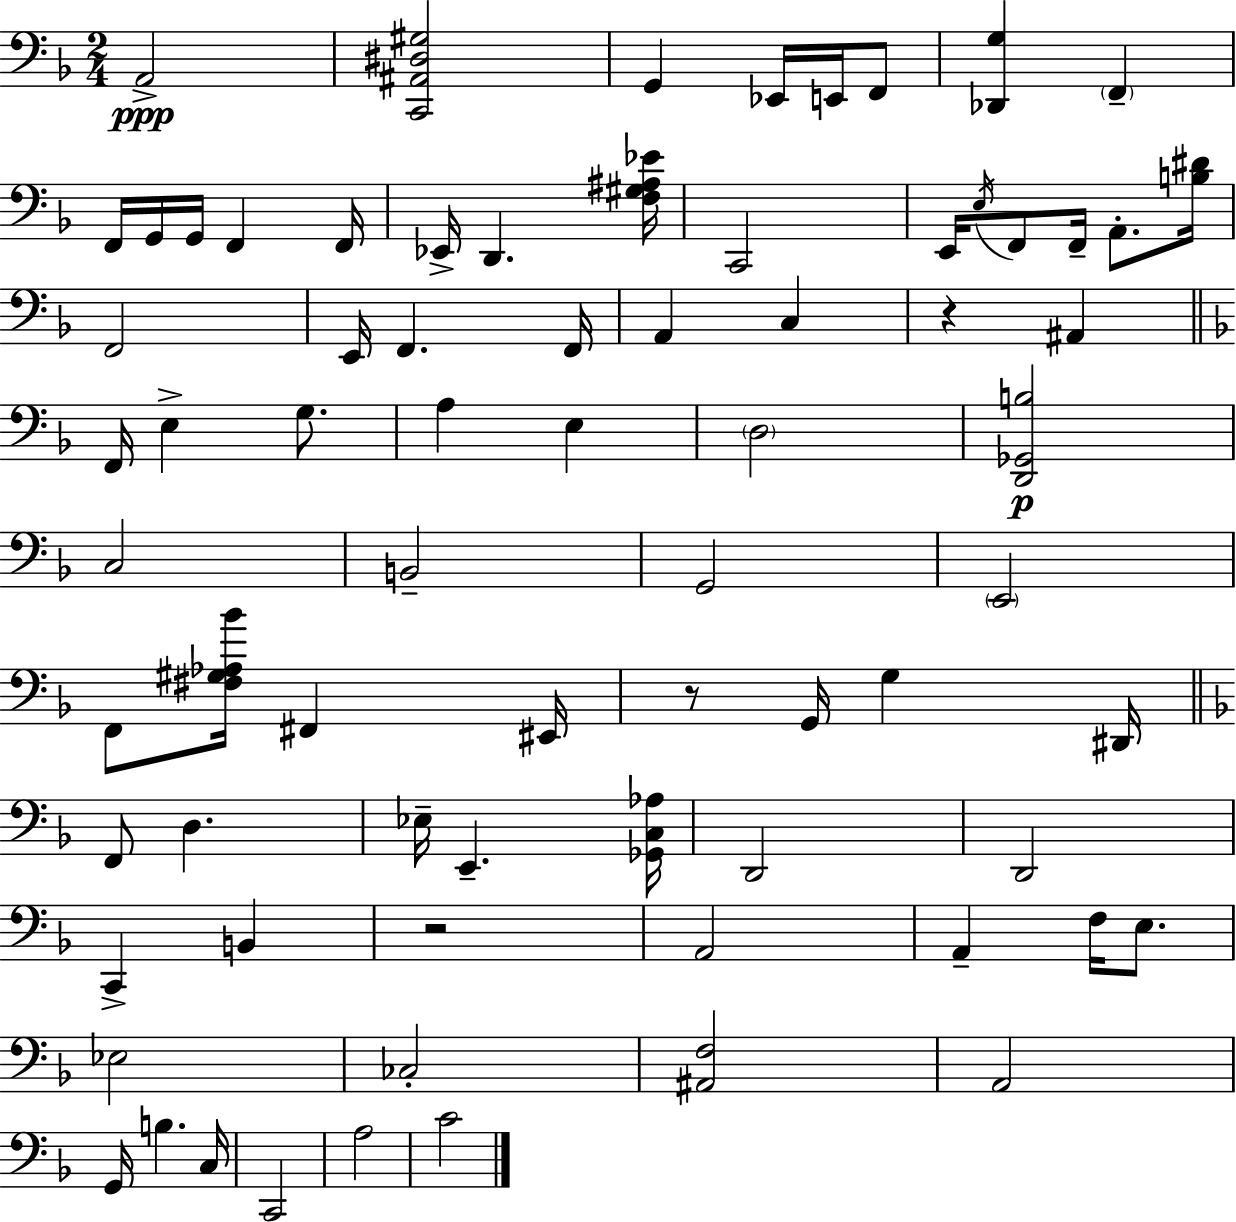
{
  \clef bass
  \numericTimeSignature
  \time 2/4
  \key d \minor
  a,2->\ppp | <c, ais, dis gis>2 | g,4 ees,16 e,16 f,8 | <des, g>4 \parenthesize f,4-- | \break f,16 g,16 g,16 f,4 f,16 | ees,16-> d,4. <f gis ais ees'>16 | c,2 | e,16 \acciaccatura { e16 } f,8 f,16-- a,8.-. <b dis'>16 | \break f,2 | e,16 f,4. f,16 | a,4 c4 | r4 ais,4 | \break \bar "||" \break \key f \major f,16 e4-> g8. | a4 e4 | \parenthesize d2 | <d, ges, b>2\p | \break c2 | b,2-- | g,2 | \parenthesize e,2 | \break f,8 <fis gis aes bes'>16 fis,4 eis,16 | r8 g,16 g4 dis,16 | \bar "||" \break \key f \major f,8 d4. | ees16-- e,4.-- <ges, c aes>16 | d,2 | d,2 | \break c,4-> b,4 | r2 | a,2 | a,4-- f16 e8. | \break ees2 | ces2-. | <ais, f>2 | a,2 | \break g,16 b4. c16 | c,2 | a2 | c'2 | \break \bar "|."
}